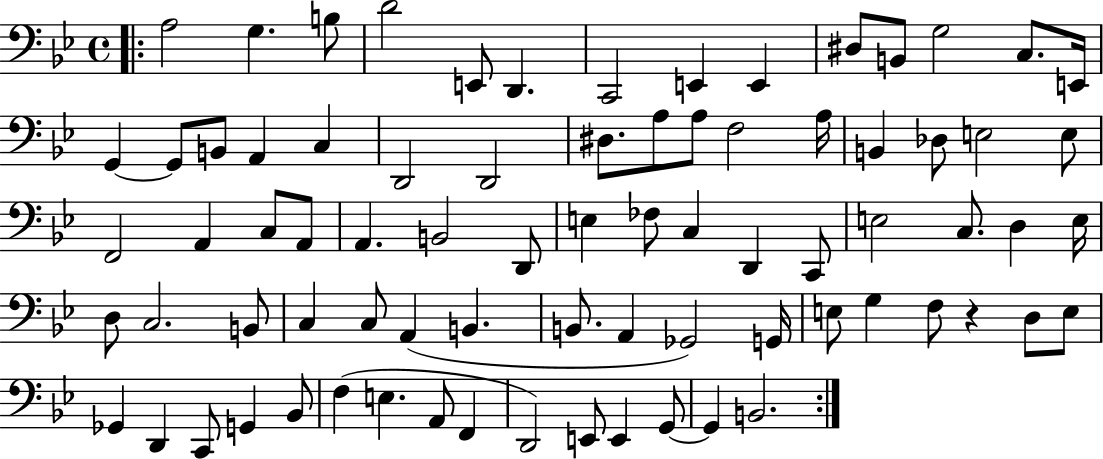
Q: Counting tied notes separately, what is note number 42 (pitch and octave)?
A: C2